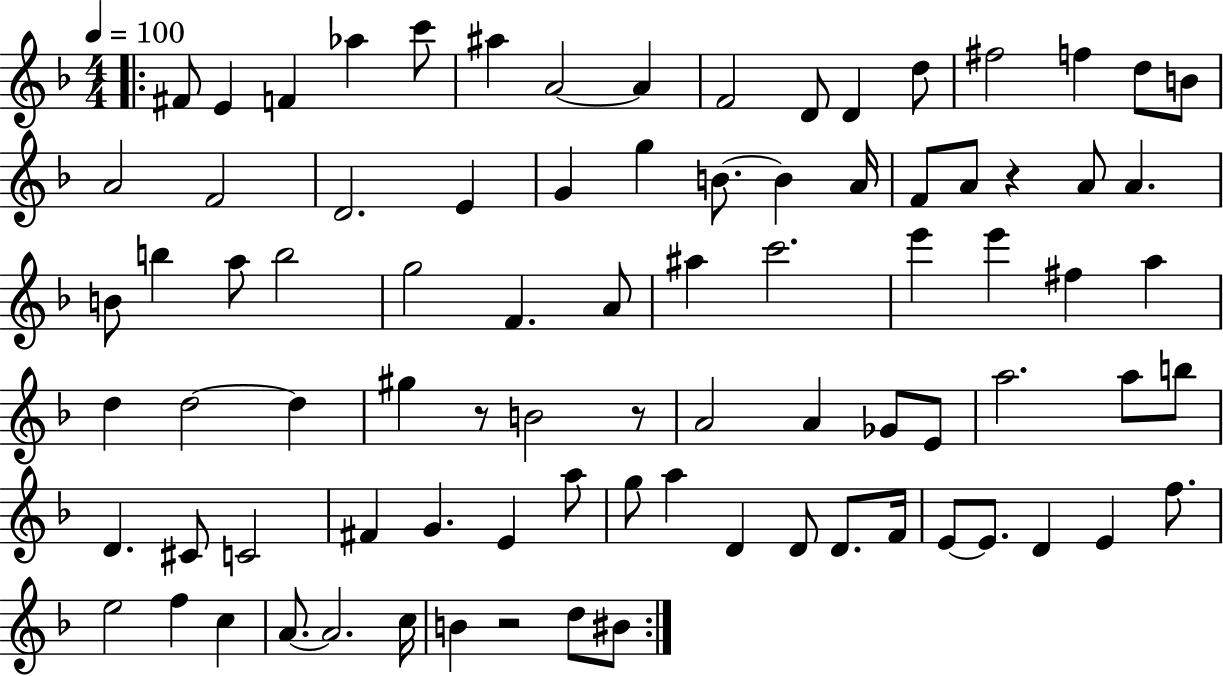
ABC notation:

X:1
T:
M:4/4
L:1/8
Q:1/4=100
K:F
|: ^F E2 =F2 _a2 c' | ^a2 =A4- =A2 | F4 D D2 d | ^f4 =f2 d =B |
A4 F4 | D6 E2 | G2 g2 =B3/2- =B2 A/2 | F A z2 A A3 |
=B =b2 a =b4 | g4 F3 A | ^a2 c'6 | e'2 e'2 ^f2 a2 |
d2 d4- d2 | ^g2 z =B4 z | A4 A2 _G E | a6 a =b |
D3 ^C =C4 | ^F2 G3 E2 a | g a2 D2 D D3/2 F/2 | E- E3/2 D2 E2 f3/2 |
e4 f2 c2 | A3/2- A6 c/2 | =B2 z4 d ^B :|